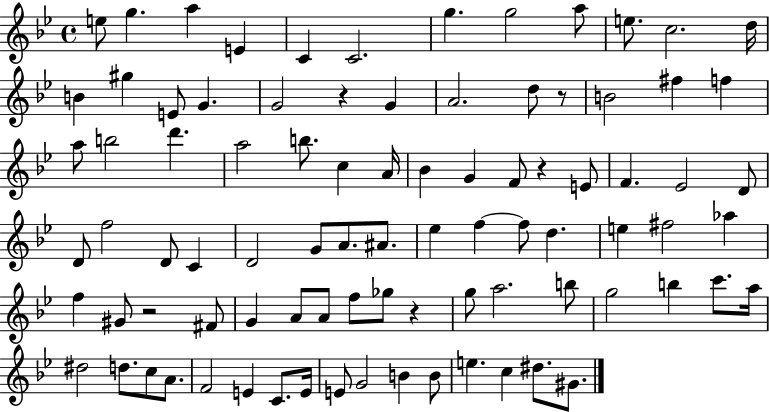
X:1
T:
M:C
L:1/8
K:Bb
=e g3 a2 =E2 | C2 C6 | g3 g4 a | =e3/2 c6 d/2 |
=B2 ^g2 =E =G3 | G4 z2 G2 | A6 d z | =B4 ^f2 =f2 |
a =b4 d'3 | a4 =b3/2 c2 A/2 | B2 G2 F z2 =E | F3 E4 D |
D f4 D C2 | D4 G A3/2 ^A3/2 | e2 f2- f d3 | =e2 ^f4 _a2 |
f2 ^G z4 ^F | G2 A A f _g z2 | g a6 =b | g4 =b2 c'3/2 a/2 |
^d4 =d3/2 c A3/2 | F4 =E2 C3/2 =E/2 | =E G4 =B2 =B | =e3 c2 ^d3/2 ^G3/2 |]